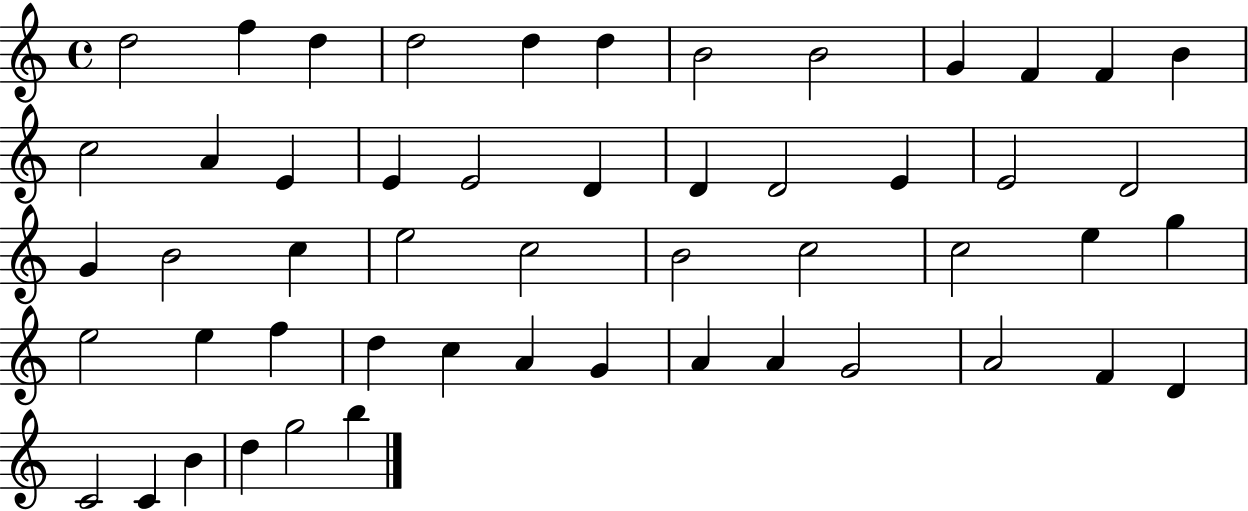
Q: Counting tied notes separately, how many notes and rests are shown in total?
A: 52